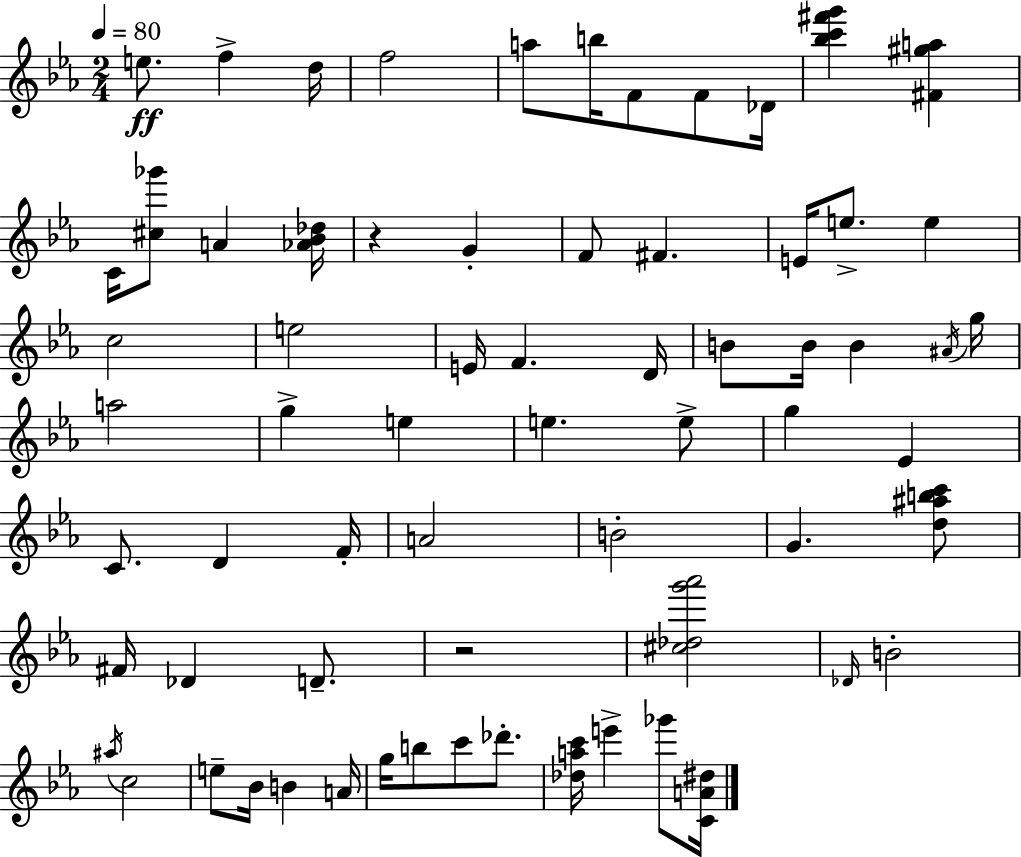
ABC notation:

X:1
T:
M:2/4
L:1/8
Q:1/4=80
K:Eb
!ff!=e3/2 !accent!f2 d/2 | f4 | =a =b/2 F F _D/2 | [bc'^f'g']2 [^F^g=a]2 |
C/2 [^c_g'] =A2 [_AB_d]/2 | z2 .G2 | F ^F3 | =E/2 !accent!=e3/2 =e2 |
c4 | =e4 | =E/2 F3 D/2 | =B =B/2 =B2 {/^A/2} g/2 |
=a4 | !accent!g2 =e2 | =e3 !accent!=e | g2 E2 |
C3/2 D2 .F/2 | =A4 | .=B4 | G3 [d^a=bc'] |
^F/2 _D2 !tenuto!=D3/2 | z4 | [^c_dg'a']4 | {_D/2} .=B4 |
{/^a/2} c4 | !tenuto!=e B/2 =B2 =A/2 | g/2 =b c' ._d'3/2 | [_d=ac']/2 !accent!=e'2 _g' [C=A^d]/2 |]